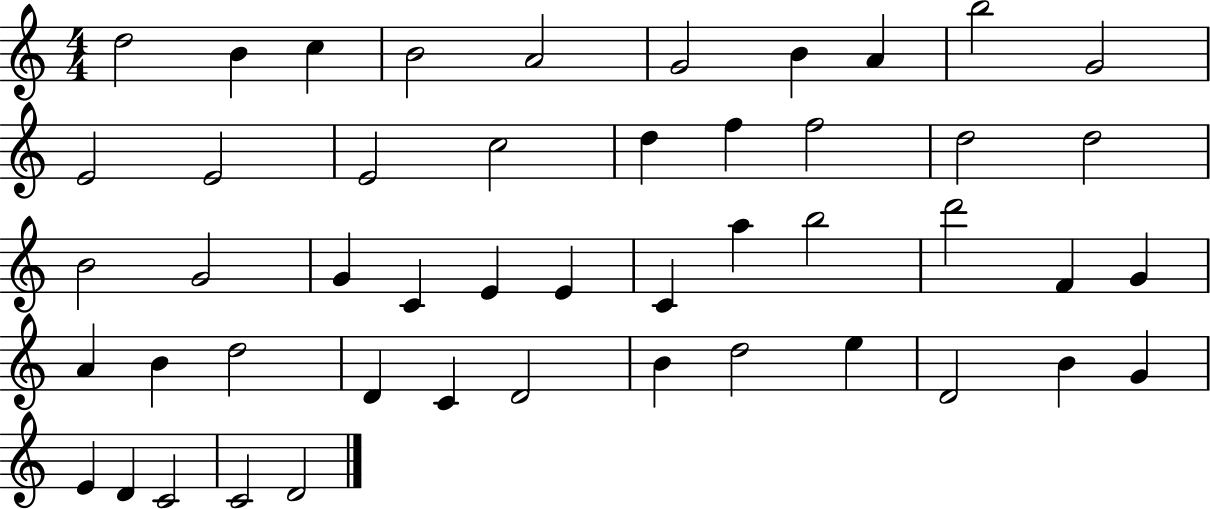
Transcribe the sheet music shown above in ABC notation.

X:1
T:
M:4/4
L:1/8
K:C
d4 B2 c2 | B4 A4 | G4 B2 A2 | b4 G4 |
E4 E4 | E4 c4 | d2 f2 f4 | d4 d4 |
B4 G4 | G2 C2 E2 E2 | C2 a2 b4 | d'4 F2 G2 |
A2 B2 d4 | D2 C2 D4 | B2 d4 e2 | D4 B2 G2 |
E2 D2 C4 | C4 D4 |]